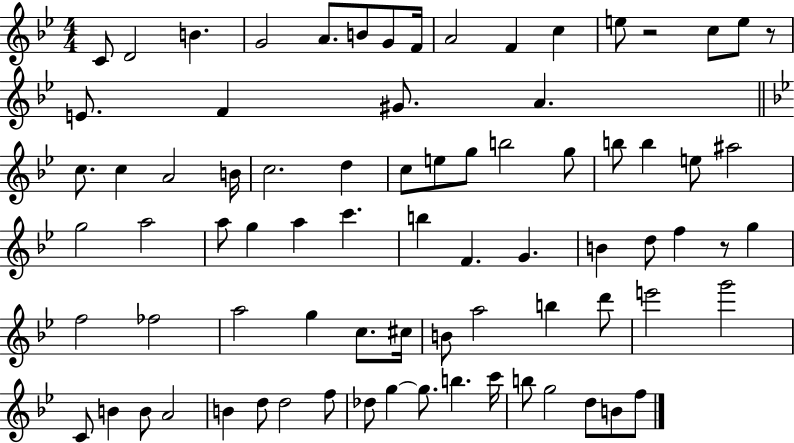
{
  \clef treble
  \numericTimeSignature
  \time 4/4
  \key bes \major
  c'8 d'2 b'4. | g'2 a'8. b'8 g'8 f'16 | a'2 f'4 c''4 | e''8 r2 c''8 e''8 r8 | \break e'8. f'4 gis'8. a'4. | \bar "||" \break \key bes \major c''8. c''4 a'2 b'16 | c''2. d''4 | c''8 e''8 g''8 b''2 g''8 | b''8 b''4 e''8 ais''2 | \break g''2 a''2 | a''8 g''4 a''4 c'''4. | b''4 f'4. g'4. | b'4 d''8 f''4 r8 g''4 | \break f''2 fes''2 | a''2 g''4 c''8. cis''16 | b'8 a''2 b''4 d'''8 | e'''2 g'''2 | \break c'8 b'4 b'8 a'2 | b'4 d''8 d''2 f''8 | des''8 g''4~ g''8. b''4. c'''16 | b''8 g''2 d''8 b'8 f''8 | \break \bar "|."
}